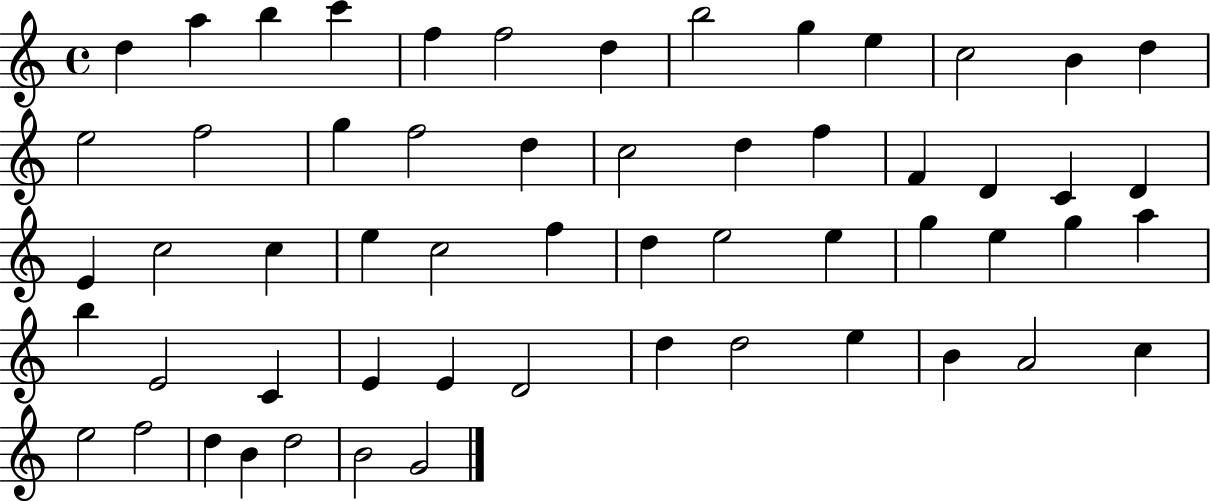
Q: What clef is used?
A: treble